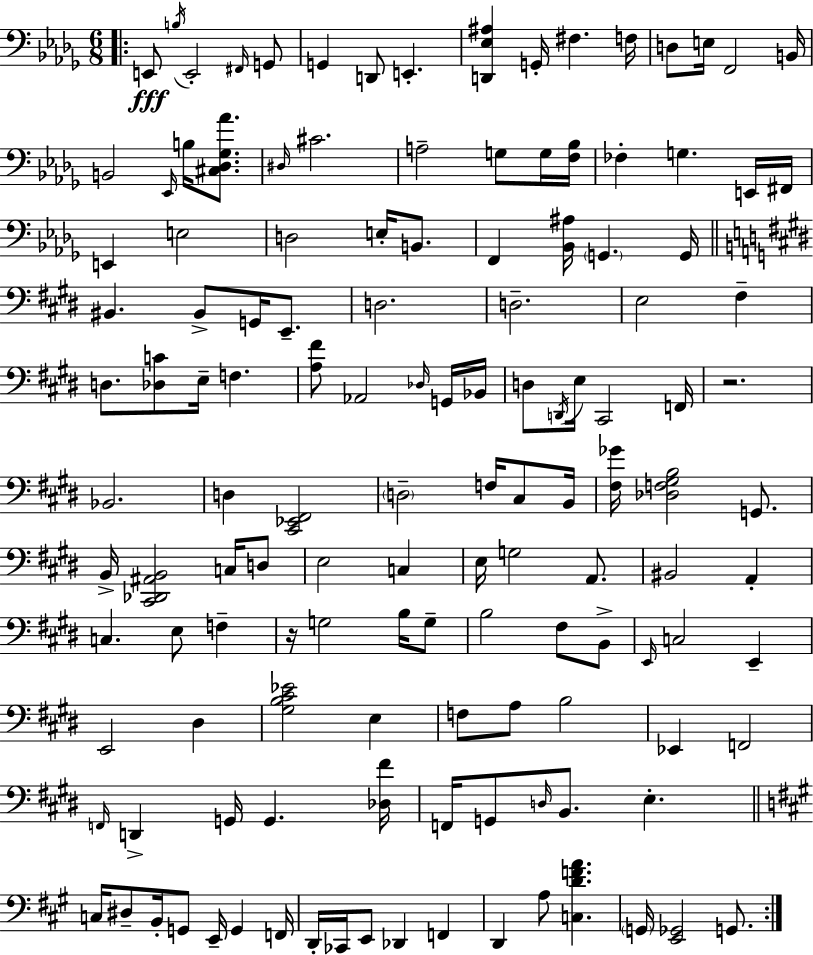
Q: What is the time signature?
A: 6/8